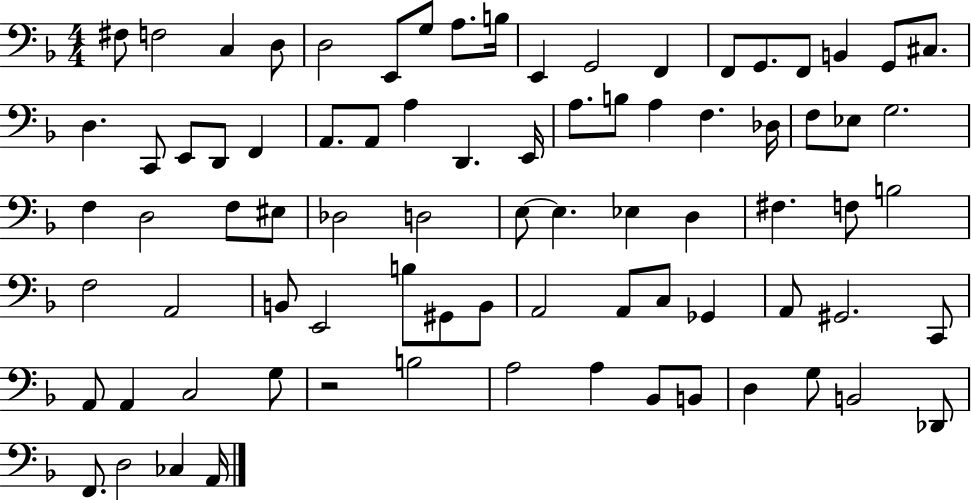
X:1
T:
M:4/4
L:1/8
K:F clef=bass
^F, =F,4 C,2 D, | D,4 E,, G, A,3/2 =B,/2 | E,,2 G,,4 F,,2 | F,, G,,3/2 F,, =B,,2 G,, ^C,3/2 |
D,3 C,, E,, D,, F,,2 | A,,3/2 A,, A,2 D,,3 E,,/2 | A,3/2 =B, A,2 F,3 _D,/2 | F, _E, G,6 |
F,2 D,4 F, ^E, | _D,4 =D,4 | E,- E,3 _E,2 D,2 | ^F,3 =F, =B,4 |
F,4 A,,4 | =B,, E,,4 =B, ^G,, =B,, | A,,4 A,, C, _G,,2 | A,, ^G,,6 C,, |
A,, A,,2 C,4 G, | z4 =B,4 | A,4 A,2 B,, =B,, | D,2 G, =B,,4 _D,, |
F,,3/2 D,4 _C,2 A,,/2 |]